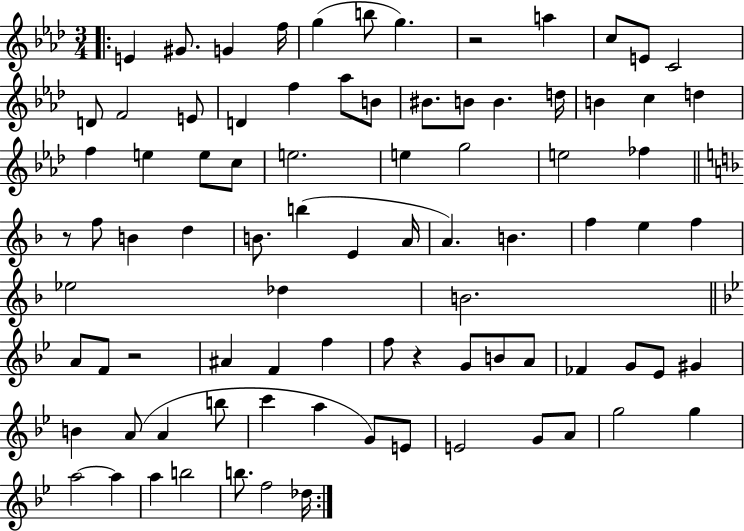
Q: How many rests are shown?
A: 4